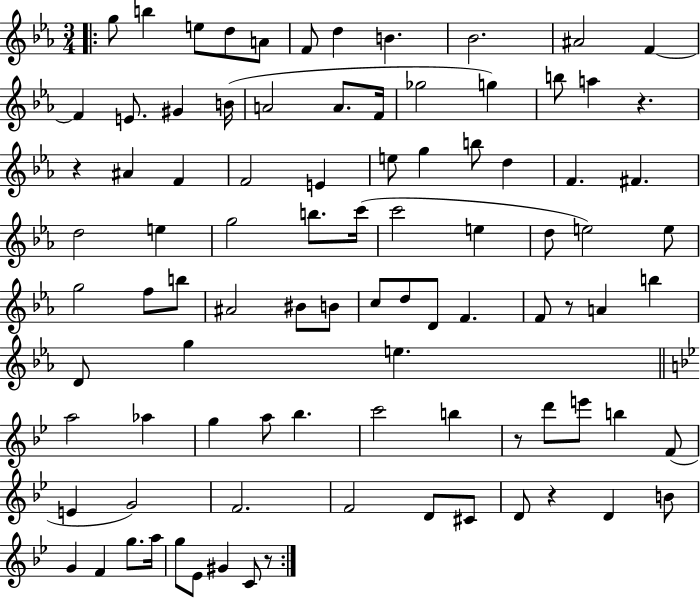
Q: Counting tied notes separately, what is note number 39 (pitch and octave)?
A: E5